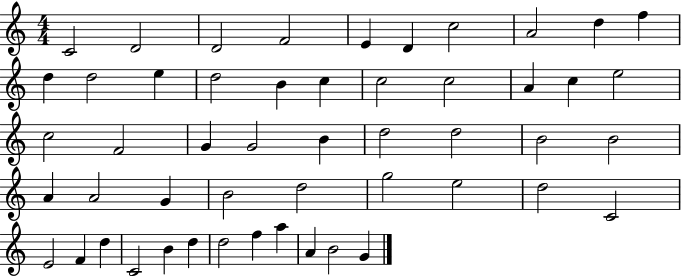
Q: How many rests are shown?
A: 0